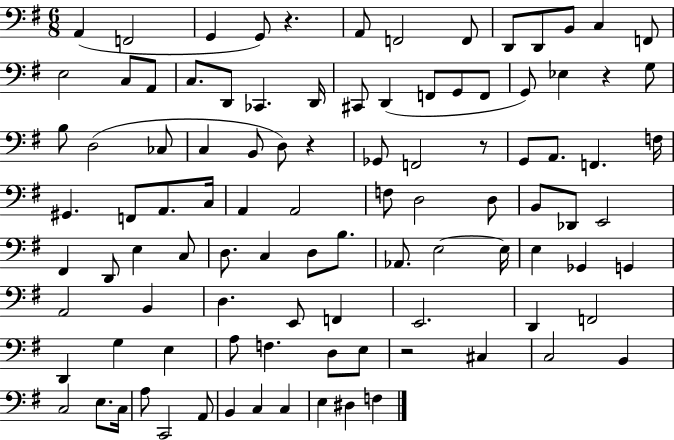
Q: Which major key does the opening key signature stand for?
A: G major